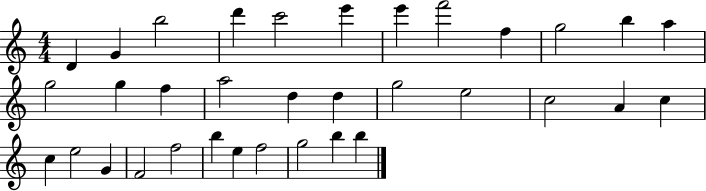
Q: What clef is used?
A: treble